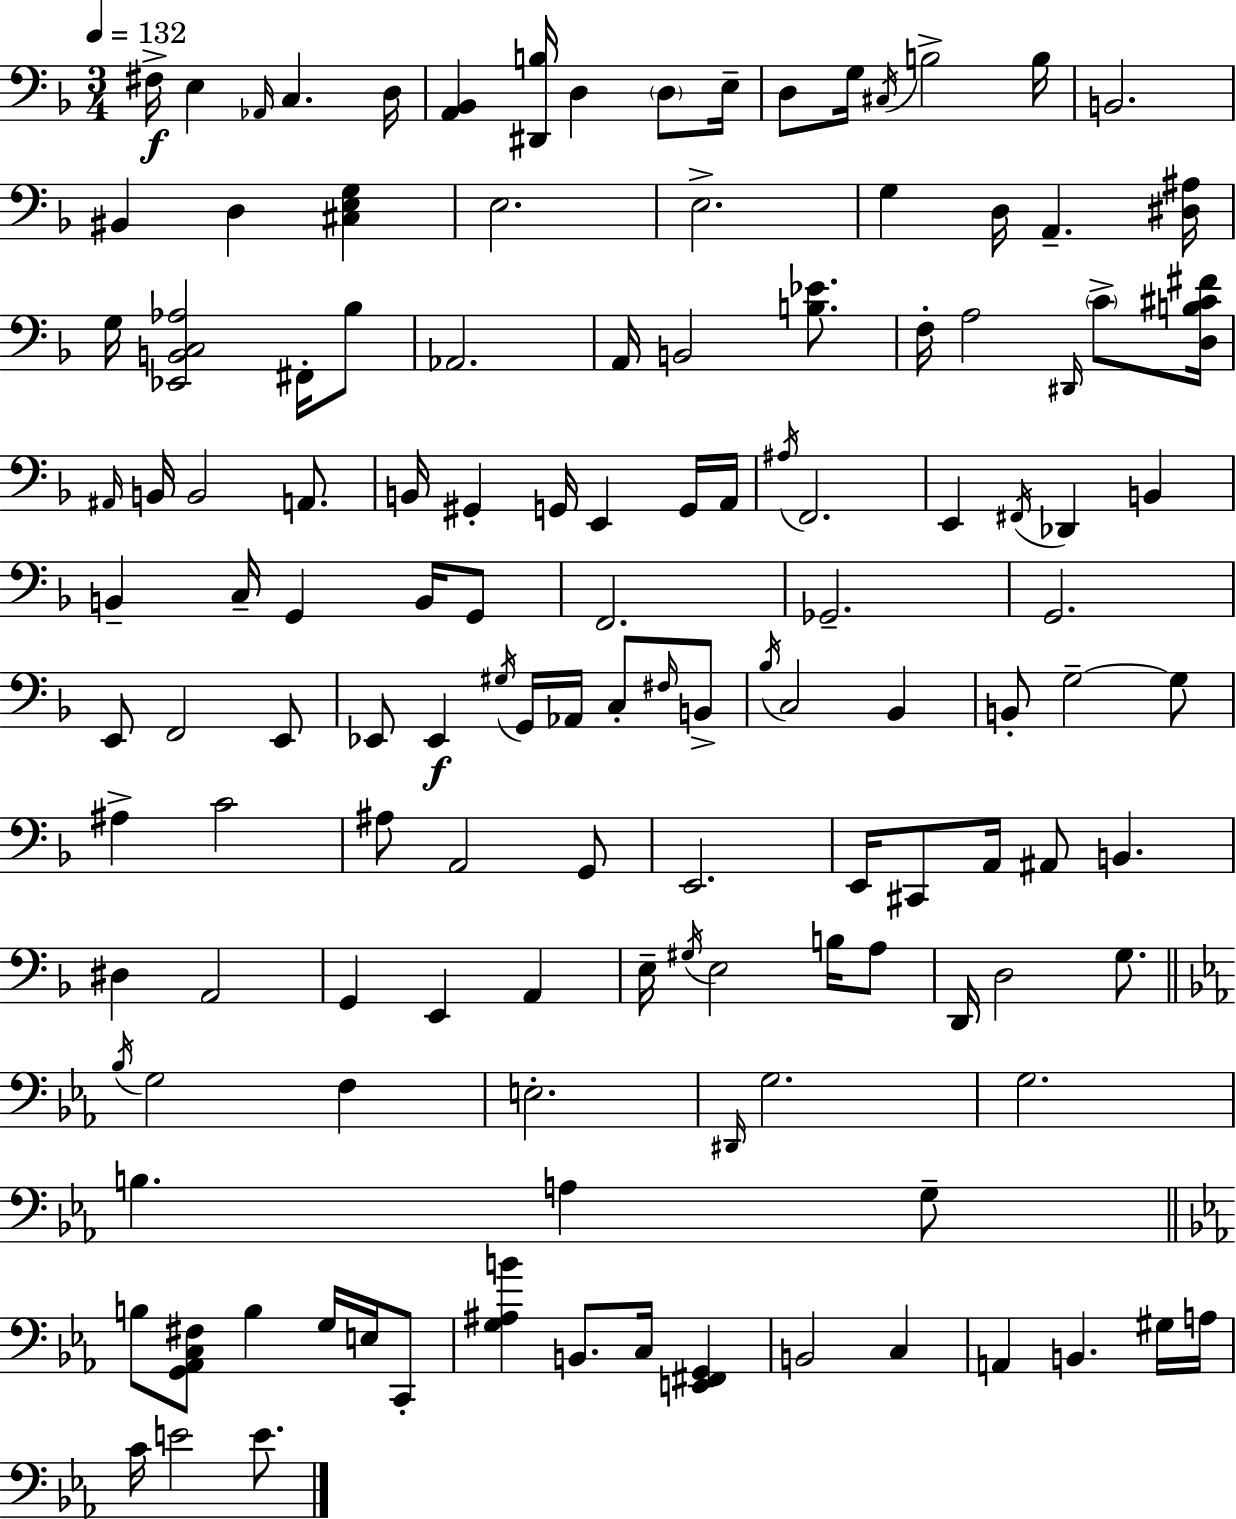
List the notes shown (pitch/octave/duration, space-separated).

F#3/s E3/q {Ab2/s} C3/q. D3/s [A2,Bb2]/q [D#2,B3]/s D3/q D3/e E3/s D3/e G3/s {C#3/s} B3/h B3/s B2/h. B#2/q D3/q [C#3,E3,G3]/q E3/h. E3/h. G3/q D3/s A2/q. [D#3,A#3]/s G3/s [Eb2,B2,C3,Ab3]/h F#2/s Bb3/e Ab2/h. A2/s B2/h [B3,Eb4]/e. F3/s A3/h {D#2/s} C4/e [D3,B3,C#4,F#4]/s {A#2/s} B2/s B2/h A2/e. B2/s G#2/q G2/s E2/q G2/s A2/s {A#3/s} F2/h. E2/q {F#2/s} Db2/q B2/q B2/q C3/s G2/q B2/s G2/e F2/h. Gb2/h. G2/h. E2/e F2/h E2/e Eb2/e Eb2/q {G#3/s} G2/s Ab2/s C3/e {F#3/s} B2/e {Bb3/s} C3/h Bb2/q B2/e G3/h G3/e A#3/q C4/h A#3/e A2/h G2/e E2/h. E2/s C#2/e A2/s A#2/e B2/q. D#3/q A2/h G2/q E2/q A2/q E3/s {G#3/s} E3/h B3/s A3/e D2/s D3/h G3/e. {Bb3/s} G3/h F3/q E3/h. {D#2/s} G3/h. G3/h. B3/q. A3/q G3/e B3/e [G2,Ab2,C3,F#3]/e B3/q G3/s E3/s C2/e [G3,A#3,B4]/q B2/e. C3/s [E2,F#2,G2]/q B2/h C3/q A2/q B2/q. G#3/s A3/s C4/s E4/h E4/e.